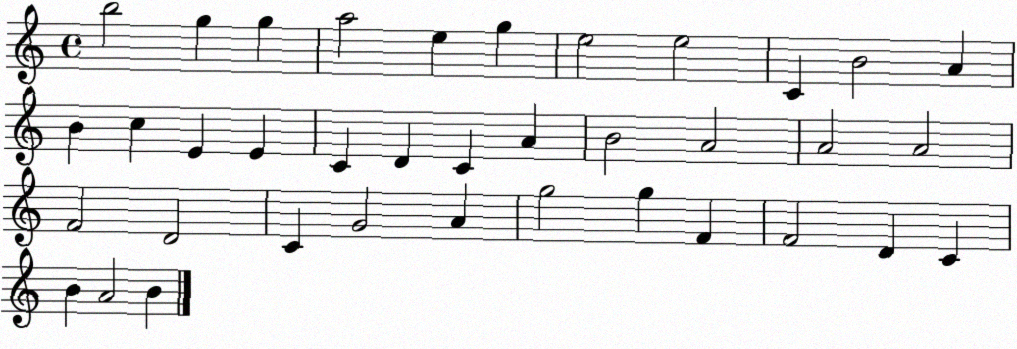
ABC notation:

X:1
T:
M:C
L:1/8
K:C
b4 g2 g2 | a4 e2 g2 | e4 e4 | C2 B4 A2 |
B2 c2 E2 E2 | C2 D2 C2 A2 | B4 A4 | A4 A4 |
F4 D4 | C2 G4 A2 | g4 g2 F2 | F4 D2 C2 |
B2 A4 B2 |]